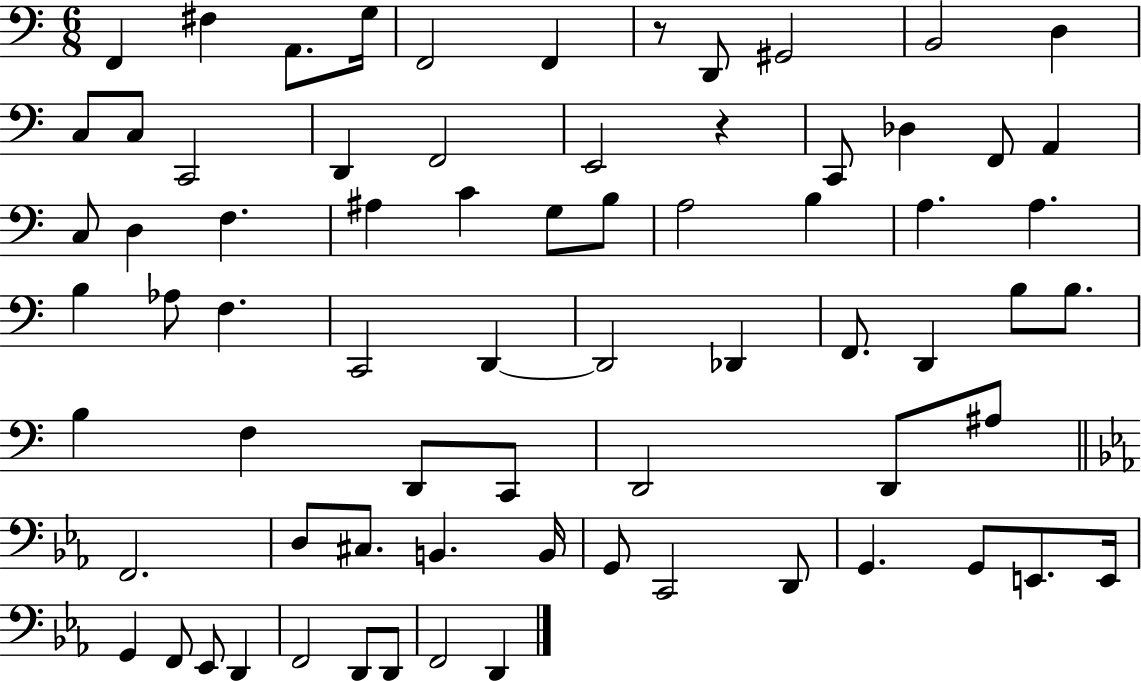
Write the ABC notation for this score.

X:1
T:
M:6/8
L:1/8
K:C clef=bass
F,,2 ^F,2 A,,3/2 G,/2 | F,,4 F,,2 | z D,, ^G,,4 | B,,4 D,2 |
C, C, C,,4 | D,,2 F,,4 | E,,4 z2 | C,, _D,2 F,, A,,2 |
C, D,2 F,3 | ^A,2 C2 G, B, | A,4 B,2 | A,3 A,3 |
B,2 _A, F,3 | C,,4 D,,2- | D,,4 _D,,2 | F,,3/2 D,,2 B, B,3/2 |
B,2 F,2 D,, C,, | D,,4 D,, ^A, ||
K:Eb clef=bass
F,,6 | D, ^C,3/2 =B,,3 =B,,/2 | G,, C,,4 D,, | G,,3 G,, =E,,3/2 =E,,/2 |
G,,2 F,, E,, D,,2 | F,,4 D,, D,, | F,,4 D,,2 |]